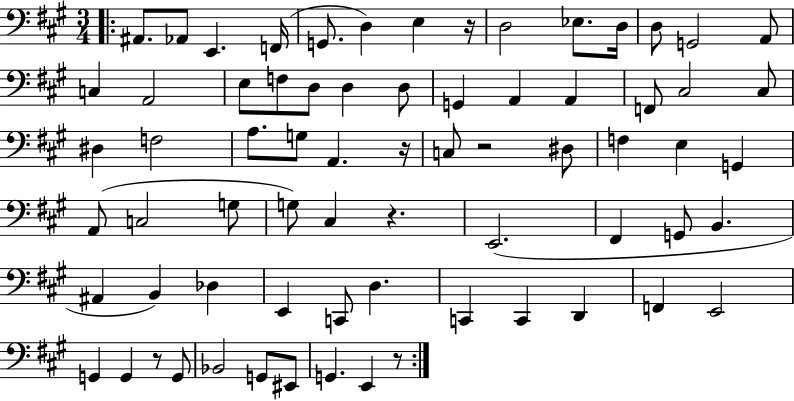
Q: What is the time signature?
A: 3/4